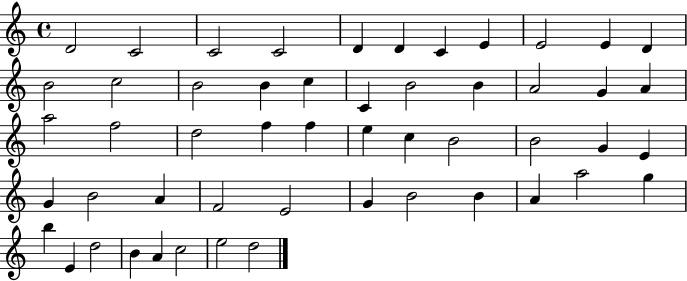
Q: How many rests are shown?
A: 0